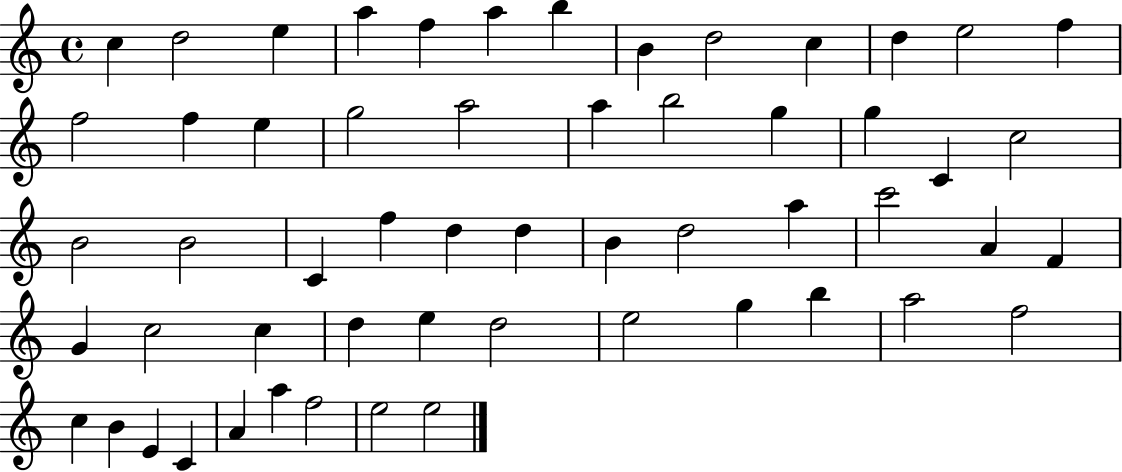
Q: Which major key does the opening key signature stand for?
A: C major